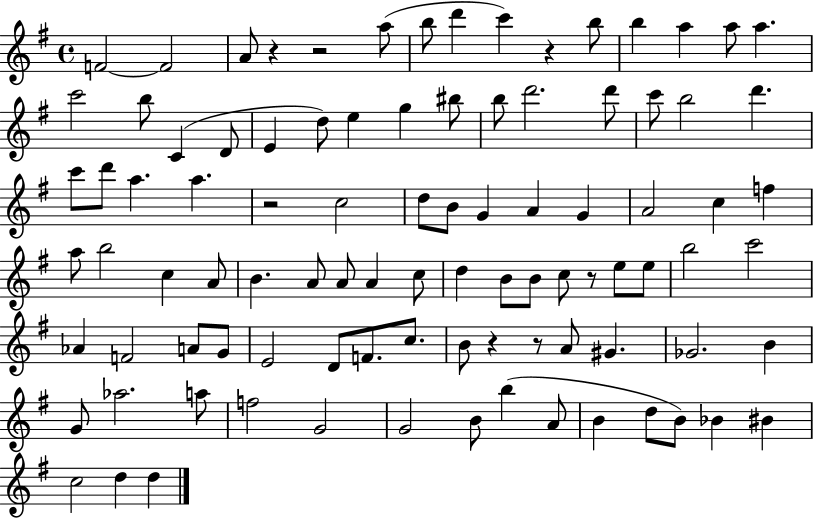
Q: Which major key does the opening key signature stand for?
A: G major